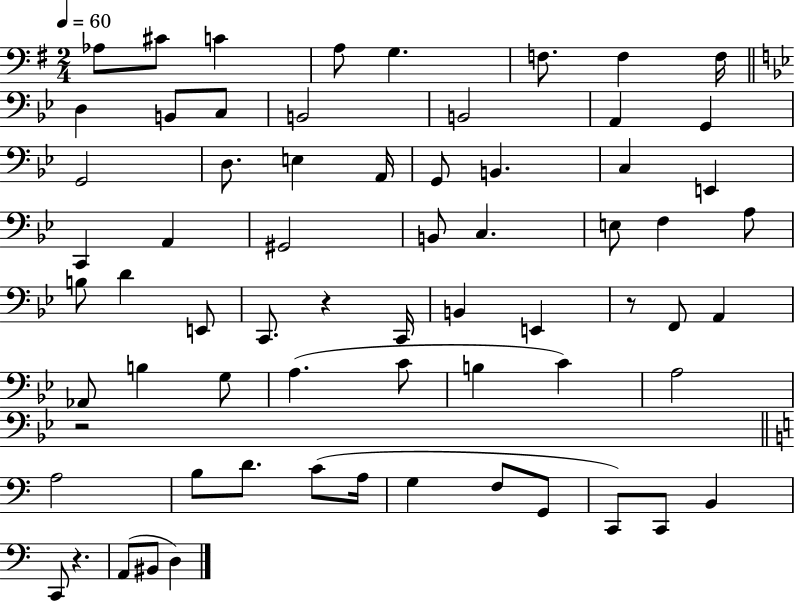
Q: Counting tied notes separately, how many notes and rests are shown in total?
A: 67